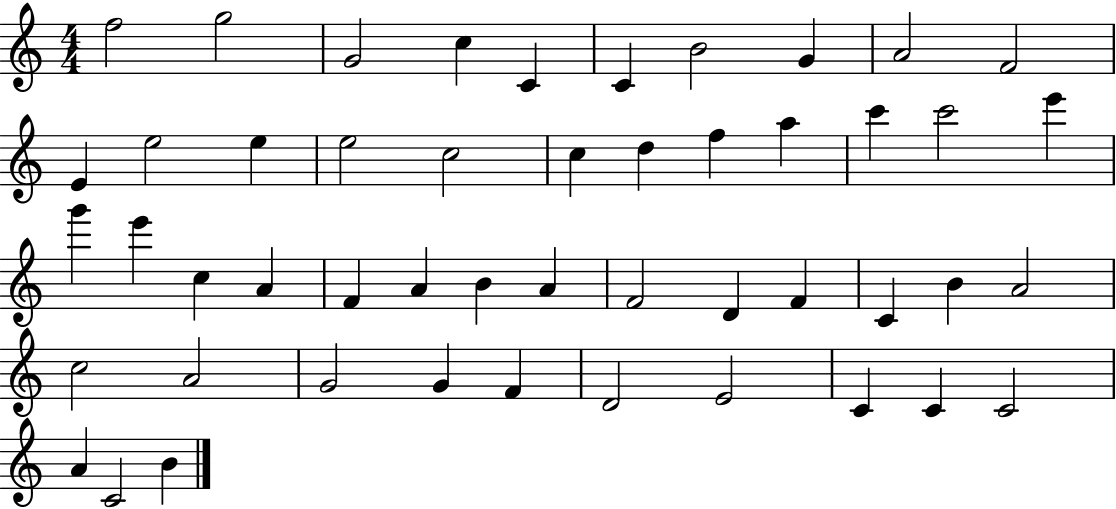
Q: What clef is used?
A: treble